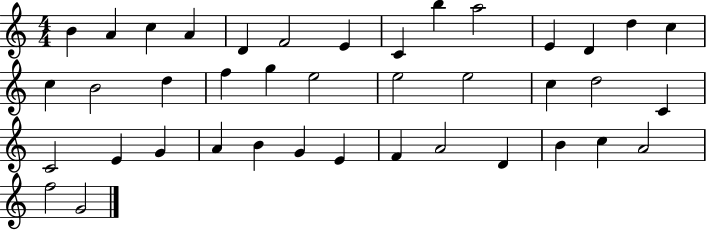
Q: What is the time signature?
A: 4/4